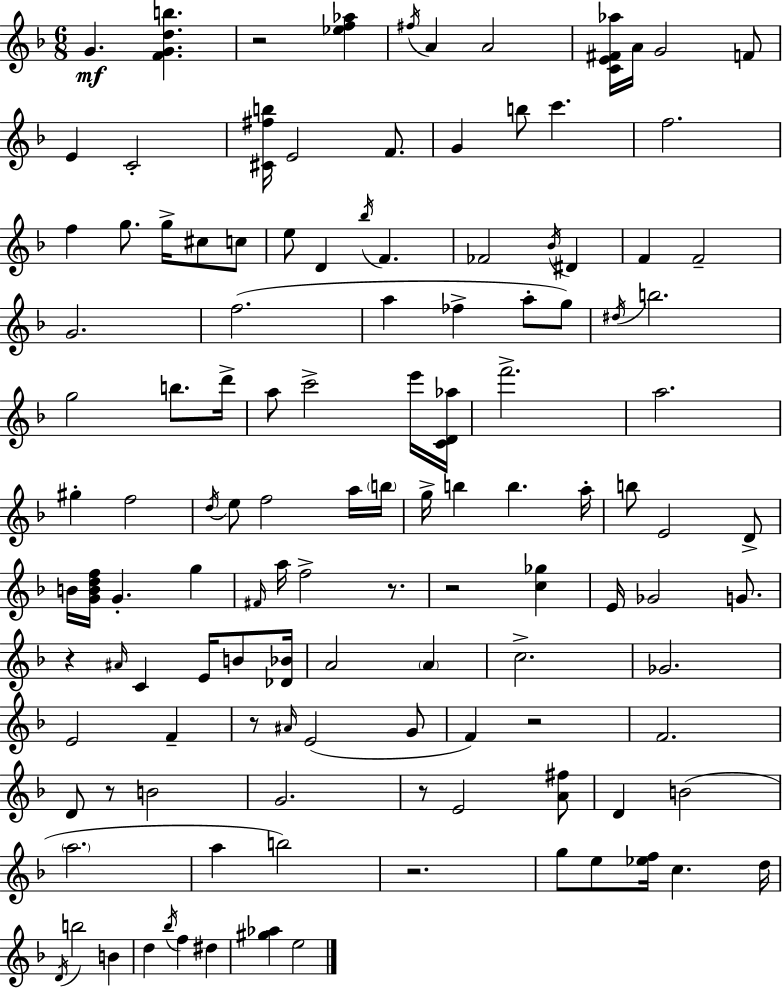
X:1
T:
M:6/8
L:1/8
K:F
!mf!G3 [FGd=b]3 | z4 [_ef_a]2 | {/^f/2} A2 A4 | [CE^F_a]/2 =A/2 G4 =F |
E2 .C4 | [^C^f=b]/2 E4 =F3/2 | G2 =b c'3 | f6 |
f2 g3/2 !accent!g/2 ^c =c | e D2 {/b/2} F3 | _F4 {/B/2} ^D2 | F2 !tenuto!F4 |
G6 | (f6 | a2 !accent!_f2 .a g) | {/^d/2} =b6 |
g4 =b3/2 !accent!d'/2 | a !accent!c'4 e'/2 [CD_a]/2 | !accent!f'6 | a6 |
.^g2 f4 | {/d/2} e f4 a/2 =b/2 | !accent!g/2 =b2 =b3 .a/2 | =b E4 !accent!D |
=B/2 [G=Bdf]/2 .G3 g2 | {^F/2} a/2 !accent!=f4 z3/2 | z4 [c_g]2 | E/2 _G4 =G3/2 |
z2 {^A/2} C2 E/2 =B [_D_B]/2 | A4 A2 | !accent!c6 | _G6 |
E4 !tenuto!F2 | z {^A/2} (E4 G | F2) z4 | F6 |
D z =B4 | G6 | z E4 [A^f] | D2 (=B4 |
a6 | a2 =b4) | z6 | g e [_ef]/2 c3 d/2 |
{/D/2} =b4 =B2 | d2 {/b/2} f2 ^d2 | [^g_a]2 e4 |]